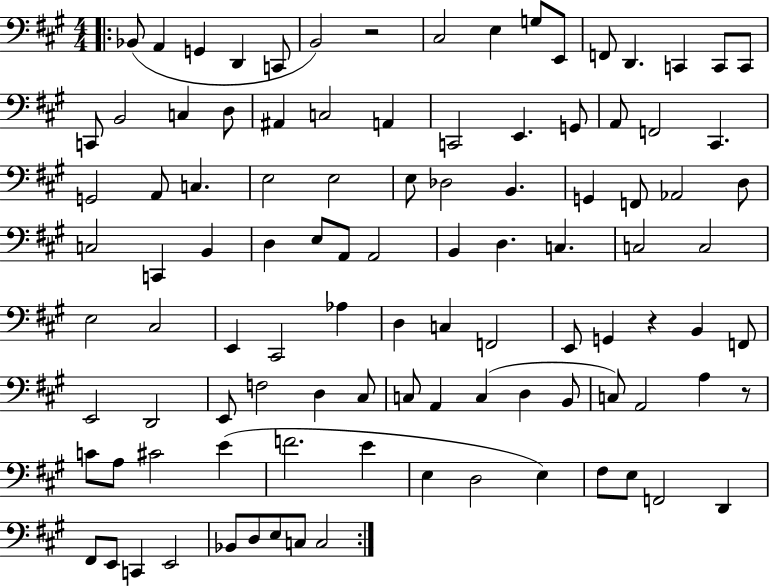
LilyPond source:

{
  \clef bass
  \numericTimeSignature
  \time 4/4
  \key a \major
  \repeat volta 2 { \bar ".|:" bes,8( a,4 g,4 d,4 c,8 | b,2) r2 | cis2 e4 g8 e,8 | f,8 d,4. c,4 c,8 c,8 | \break c,8 b,2 c4 d8 | ais,4 c2 a,4 | c,2 e,4. g,8 | a,8 f,2 cis,4. | \break g,2 a,8 c4. | e2 e2 | e8 des2 b,4. | g,4 f,8 aes,2 d8 | \break c2 c,4 b,4 | d4 e8 a,8 a,2 | b,4 d4. c4. | c2 c2 | \break e2 cis2 | e,4 cis,2 aes4 | d4 c4 f,2 | e,8 g,4 r4 b,4 f,8 | \break e,2 d,2 | e,8 f2 d4 cis8 | c8 a,4 c4( d4 b,8 | c8) a,2 a4 r8 | \break c'8 a8 cis'2 e'4( | f'2. e'4 | e4 d2 e4) | fis8 e8 f,2 d,4 | \break fis,8 e,8 c,4 e,2 | bes,8 d8 e8 c8 c2 | }
}